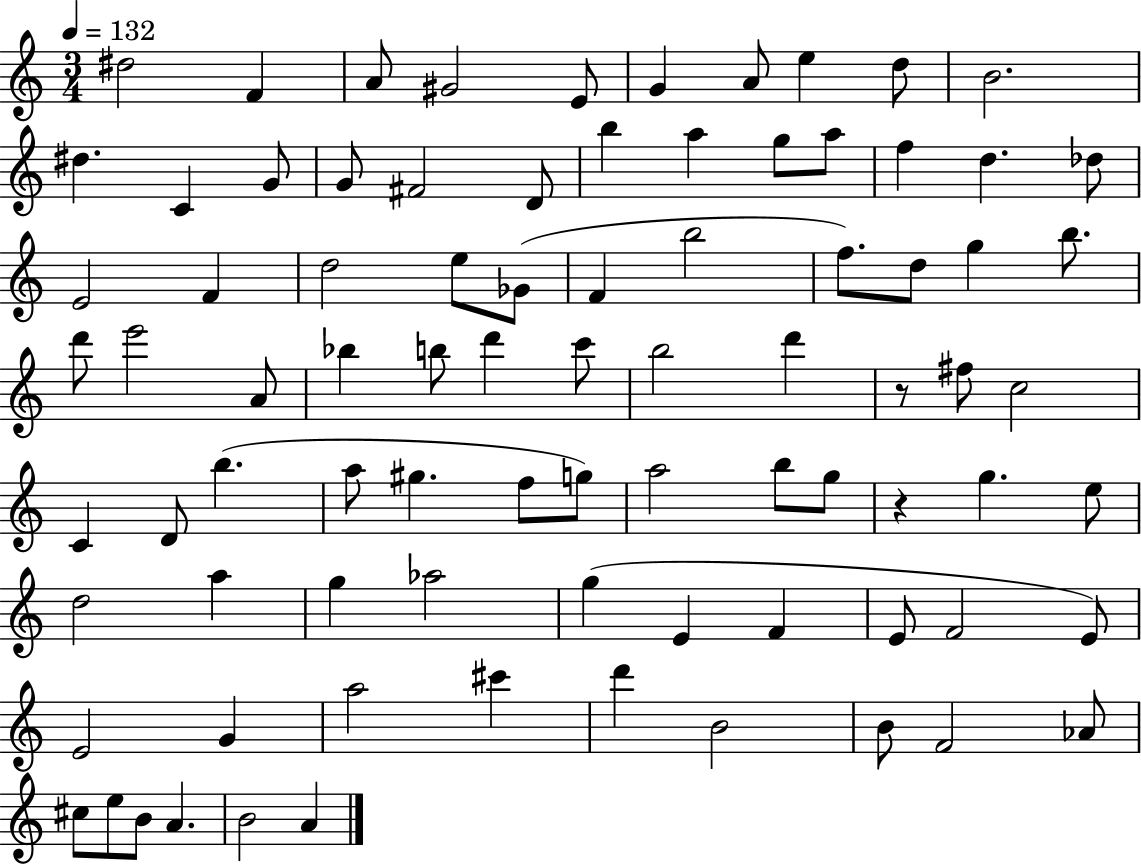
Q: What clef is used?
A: treble